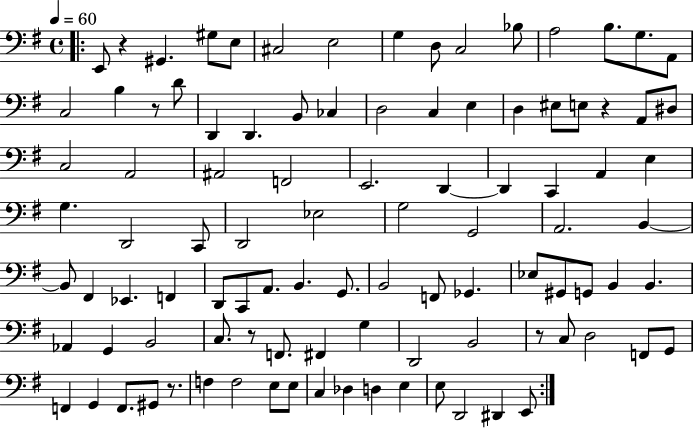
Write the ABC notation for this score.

X:1
T:
M:C
L:1/8
Q:1/4=60
K:G clef=bass
|: E,, z2 ^G,,3 ^G, E, | ^C,4 E,4 | G,2 D, C,4 _B, | A,4 B,3/2 G,3/2 A,, |
C,4 B,2 z D | D,,2 D,,3 B,, _C,2 | D,4 C,2 E,2 | D,2 ^E, =E, z2 A,, ^D, |
C,4 A,,4 | ^A,,4 =F,,4 | E,,6 D,,2- | D,,2 C,,2 A,,2 E,2 |
G,3 D,,4 C,, | D,,4 _E,4 | G,4 G,,4 | A,,6 B,,2- |
B,, F,,2 _E,,3 =F,,2 | D,, C,, A,,3/2 B,,3 G,,3/2 | B,,4 =F,, _G,,3 | _E, ^G,, =G,, B,,2 B,,3 |
_A,,2 G,,2 B,,4 | C,3/2 z =F,,3/2 ^F,,2 G,2 | D,,4 B,,4 | z C, D,4 =F,, G,, |
=F,,2 G,,2 =F,,3/2 ^G,, z3/2 | =F,2 =F,4 E, E, | C,2 _D,2 =D,2 E,2 | E, D,,4 ^D,,2 E,, :|